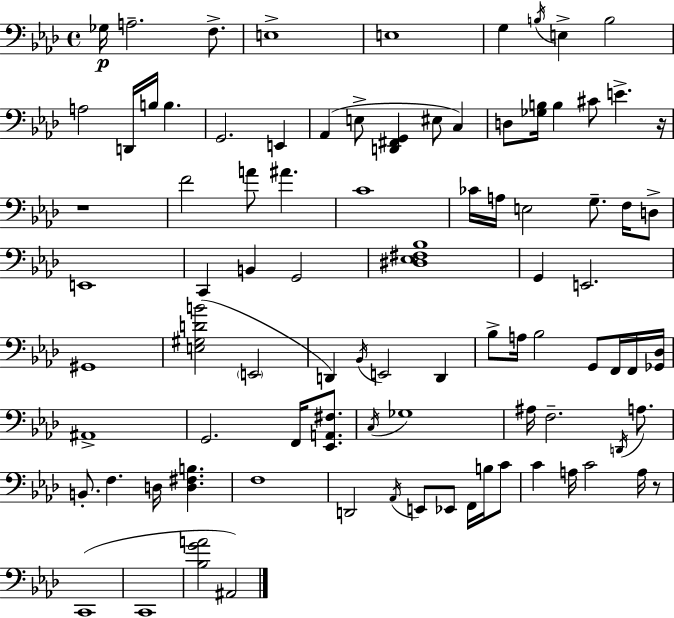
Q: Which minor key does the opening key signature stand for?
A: F minor